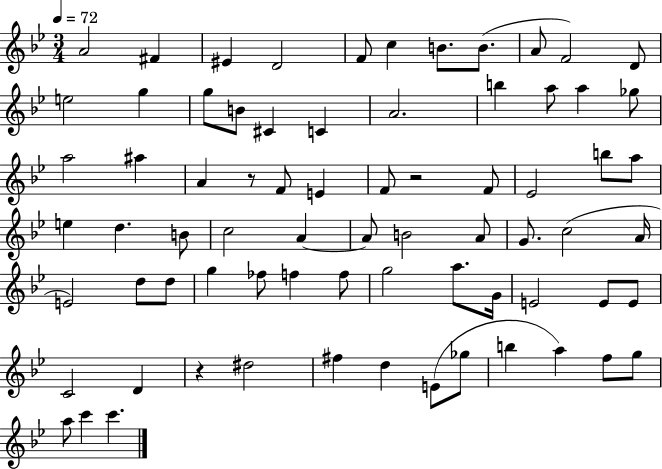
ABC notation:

X:1
T:
M:3/4
L:1/8
Q:1/4=72
K:Bb
A4 ^F2 | ^E2 D4 | F c2 =B3/2 (=B3/2 | A F4) D |
=e4 g2 | g =B ^C2 =C2 | A6 | =b2 a a2 _g |
a4 ^a2 | A2 z F =E2 | F z4 F | E4 =b a |
=e2 d3 =B | c4 A2- | A =B4 A | G3/2 (c4 A/2 |
=E4) d d | g2 _f =f2 =f | g4 a3/2 G/2 | =E4 =E =E |
C4 D2 | z2 ^d4 | ^f2 d2 (=E _g | =b2 a2) f g |
a c'2 c'3 |]